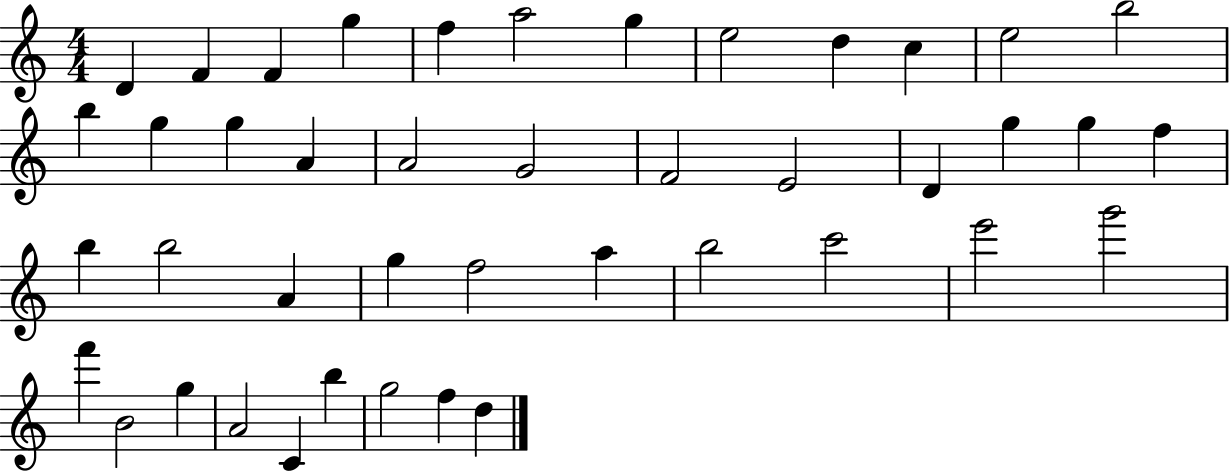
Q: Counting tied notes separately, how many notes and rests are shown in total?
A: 43